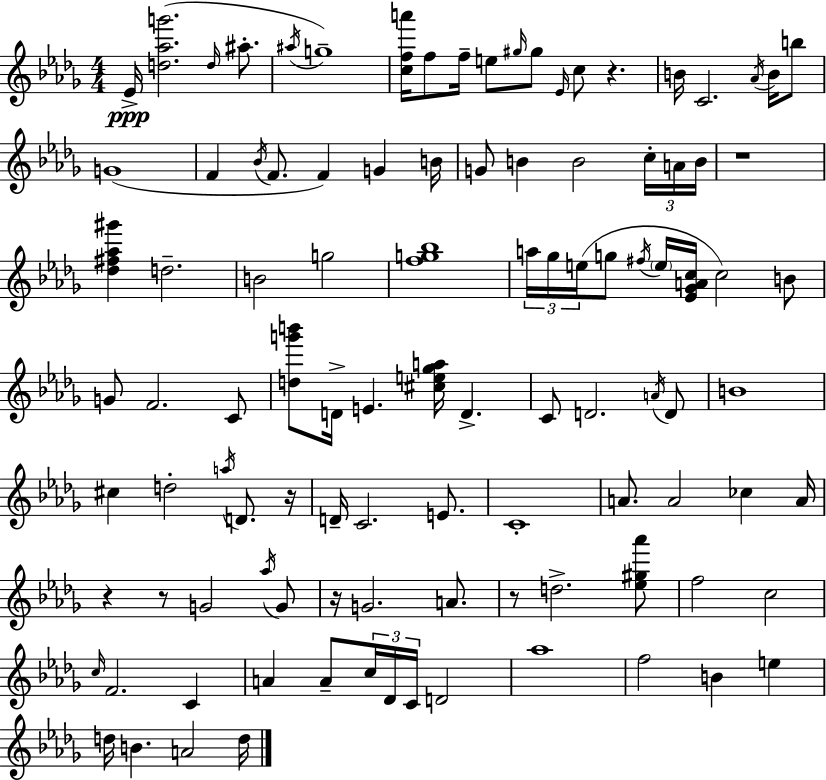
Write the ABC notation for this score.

X:1
T:
M:4/4
L:1/8
K:Bbm
!ppp!!accent!E/2 ([=da=g']6 {=d/2} .^a3/2 | {/^a/2} !tenuto!=g8) | [cf=a']/2 f !tenuto!f/2 =e {^g/2} ^g {_E/2} c z3 | =B/2 C6 {/A/2} =B/2 =b |
(=G8 | F2 {/B/2} F3/2 F2) =G2 =B/2 | =G =B2 =B4 (3.c/2 =A/2 =B/2 | z8 |
[d^fa^g']2 !tenuto!=d6 | =B4 =g4 | [f=gb]8 | (3=a/2 g/2 (=e/2 =g {/^f/2} =e/2 [_E_G=Ac]/2 c4) =B |
=G F6 C | [=d=g'=b'] !accent!=D/2 =E3 [^c=e_g=a]/2 !accent!=D3 | C =D6 {/=A/2} =D | =B8 |
^c2 .=d4 {/=a/2} =D3/2 z/2 | !tenuto!=D/2 C6 =E3/2 | .C8 | =A3/2 =A4 _c2 =A/2 |
z2 z =G4 {/a/2} =G | z/2 =G6 =A3/2 | z !accent!=d6 [e^ga'] | f4 c4 |
{c/2} F6 C2 | =A2 !tenuto!=A (3c/2 D/2 C/2 =D4 | a8 | f4 =B2 =e2 |
=d/2 =B3 =A4 =d/2 |]